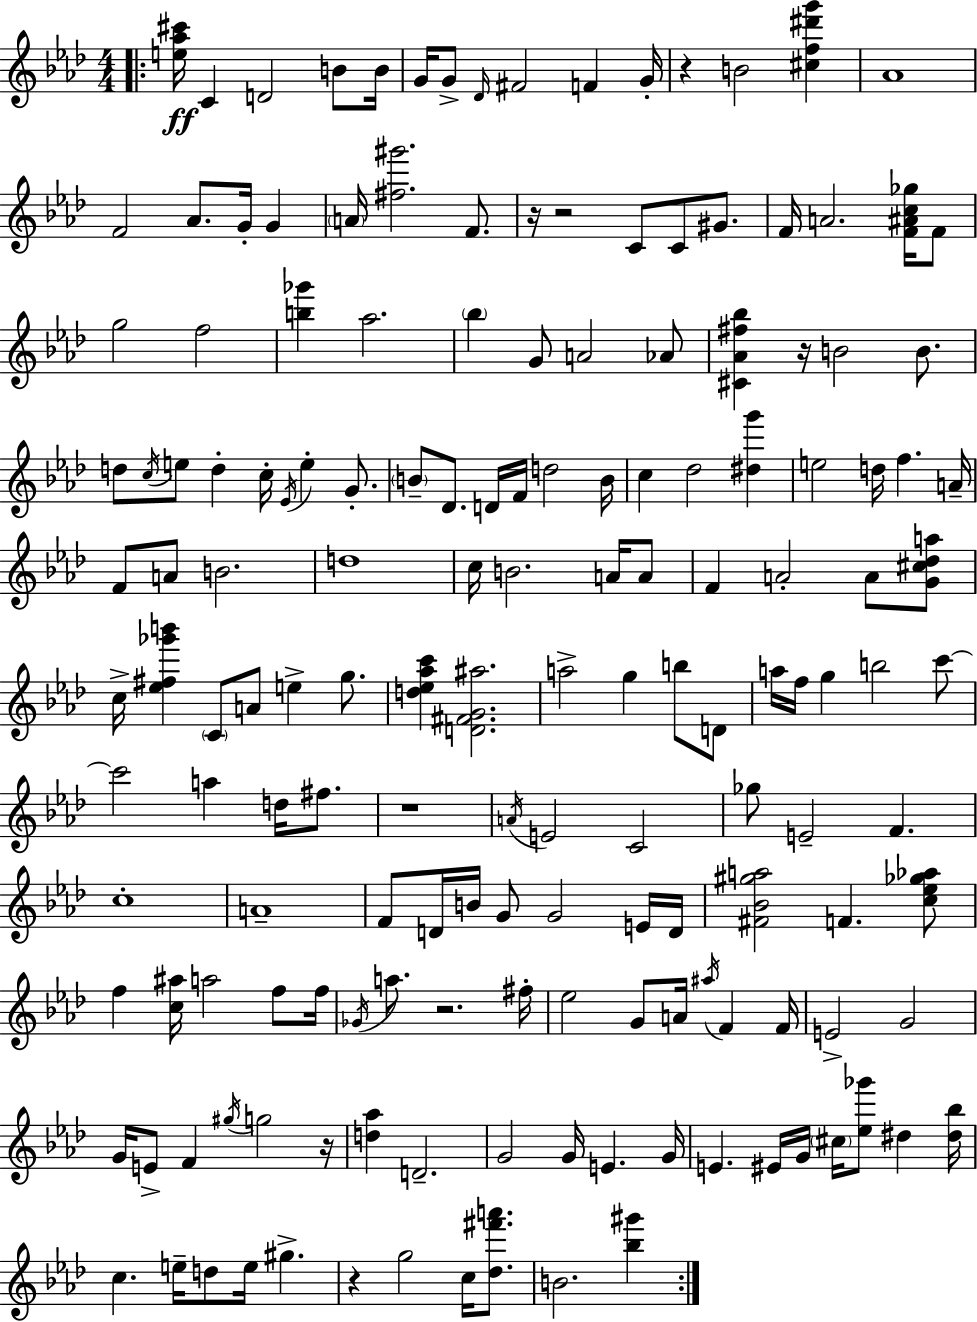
[E5,Ab5,C#6]/s C4/q D4/h B4/e B4/s G4/s G4/e {Db4/s} F#4/h F4/q G4/s R/q B4/h [C#5,F5,D#6,G6]/q Ab4/w F4/h Ab4/e. G4/s G4/q A4/s [F#5,G#6]/h. F4/e. R/s R/h C4/e C4/e G#4/e. F4/s A4/h. [F4,A#4,C5,Gb5]/s F4/e G5/h F5/h [B5,Gb6]/q Ab5/h. Bb5/q G4/e A4/h Ab4/e [C#4,Ab4,F#5,Bb5]/q R/s B4/h B4/e. D5/e {C5/s} E5/e D5/q C5/s {Eb4/s} E5/q G4/e. B4/e Db4/e. D4/s F4/s D5/h B4/s C5/q Db5/h [D#5,G6]/q E5/h D5/s F5/q. A4/s F4/e A4/e B4/h. D5/w C5/s B4/h. A4/s A4/e F4/q A4/h A4/e [G4,C#5,Db5,A5]/e C5/s [Eb5,F#5,Gb6,B6]/q C4/e A4/e E5/q G5/e. [D5,Eb5,Ab5,C6]/q [D4,F#4,G4,A#5]/h. A5/h G5/q B5/e D4/e A5/s F5/s G5/q B5/h C6/e C6/h A5/q D5/s F#5/e. R/w {A4/s} E4/h C4/h Gb5/e E4/h F4/q. C5/w A4/w F4/e D4/s B4/s G4/e G4/h E4/s D4/s [F#4,Bb4,G#5,A5]/h F4/q. [C5,Eb5,Gb5,Ab5]/e F5/q [C5,A#5]/s A5/h F5/e F5/s {Gb4/s} A5/e. R/h. F#5/s Eb5/h G4/e A4/s {A#5/s} F4/q F4/s E4/h G4/h G4/s E4/e F4/q {G#5/s} G5/h R/s [D5,Ab5]/q D4/h. G4/h G4/s E4/q. G4/s E4/q. E#4/s G4/s C#5/s [Eb5,Gb6]/e D#5/q [D#5,Bb5]/s C5/q. E5/s D5/e E5/s G#5/q. R/q G5/h C5/s [Db5,F#6,A6]/e. B4/h. [Bb5,G#6]/q